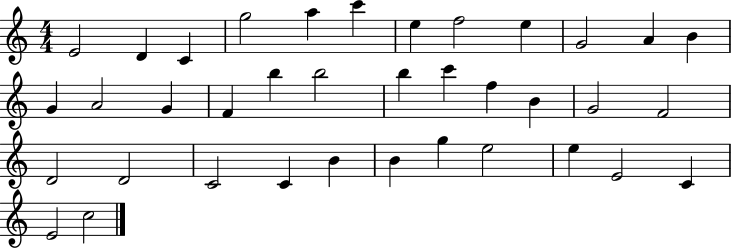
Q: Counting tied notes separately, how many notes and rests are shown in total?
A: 37